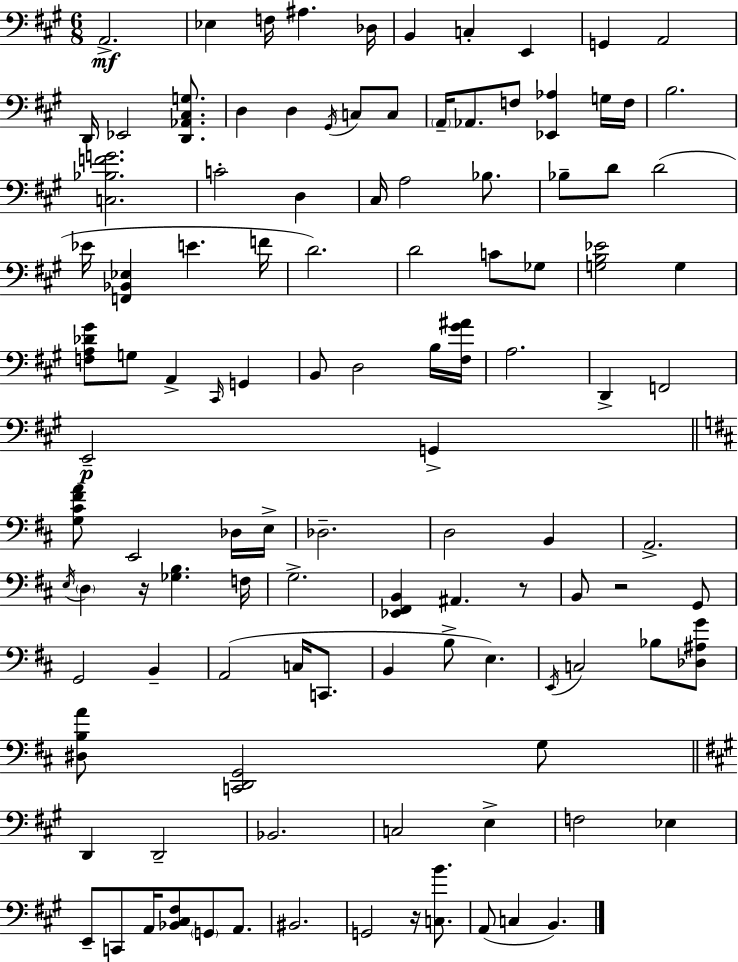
A2/h. Eb3/q F3/s A#3/q. Db3/s B2/q C3/q E2/q G2/q A2/h D2/s Eb2/h [D2,Ab2,C#3,G3]/e. D3/q D3/q {G#2/s} C3/e C3/e A2/s Ab2/e. F3/e [Eb2,Ab3]/q G3/s F3/s B3/h. [C3,Bb3,F4,G4]/h. C4/h D3/q C#3/s A3/h Bb3/e. Bb3/e D4/e D4/h Eb4/s [F2,Bb2,Eb3]/q E4/q. F4/s D4/h. D4/h C4/e Gb3/e [G3,B3,Eb4]/h G3/q [F3,A3,Db4,G#4]/e G3/e A2/q {C#2/s} G2/q B2/e D3/h B3/s [F#3,G#4,A#4]/s A3/h. D2/q F2/h E2/h G2/q [G3,C#4,F#4,A4]/e E2/h Db3/s E3/s Db3/h. D3/h B2/q A2/h. {E3/s} D3/q R/s [Gb3,B3]/q. F3/s G3/h. [Eb2,F#2,B2]/q A#2/q. R/e B2/e R/h G2/e G2/h B2/q A2/h C3/s C2/e. B2/q B3/e E3/q. {E2/s} C3/h Bb3/e [Db3,A#3,G4]/e [D#3,B3,A4]/e [C2,D2,G2]/h G3/e D2/q D2/h Bb2/h. C3/h E3/q F3/h Eb3/q E2/e C2/e A2/s [Bb2,C#3,F#3]/e G2/e A2/e. B#2/h. G2/h R/s [C3,B4]/e. A2/e C3/q B2/q.